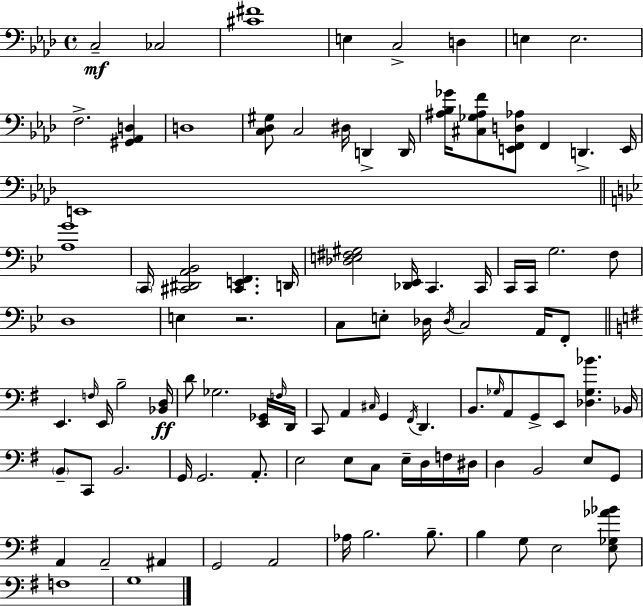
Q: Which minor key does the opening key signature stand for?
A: F minor